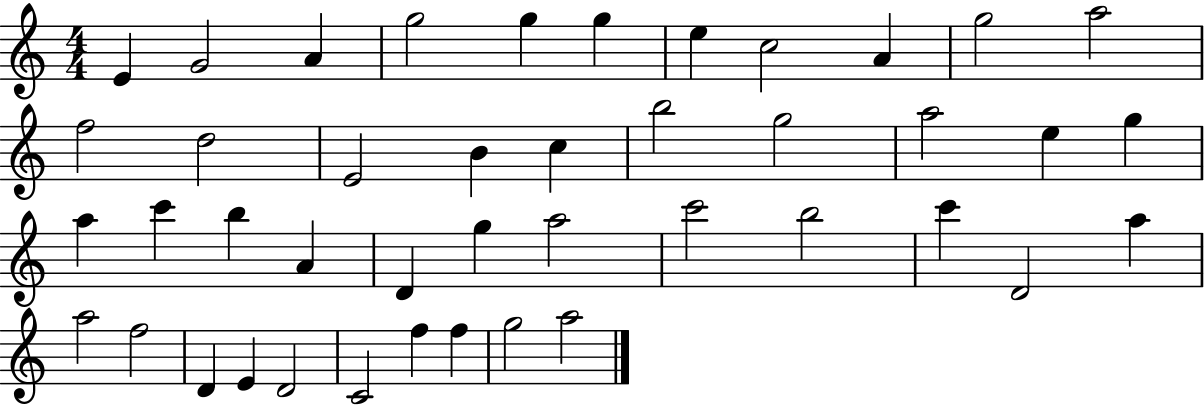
X:1
T:
M:4/4
L:1/8
K:C
E2 G4 A2 | g4 g2 g2 | e2 c4 A2 | g4 a4 |
f4 d4 | E4 B2 c2 | b4 g4 | a4 e2 g2 |
a2 c'2 b2 A2 | D2 g2 a4 | c'4 b4 | c'2 D4 a2 |
a4 f4 | D2 E2 D4 | C4 f2 f2 | g4 a4 |]